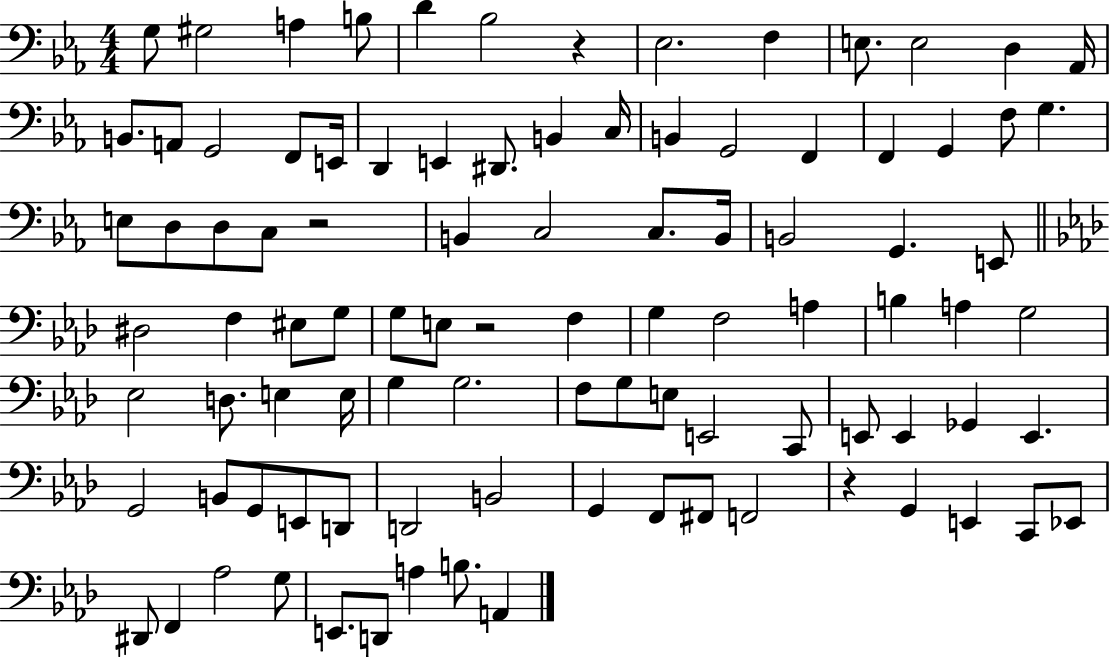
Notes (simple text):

G3/e G#3/h A3/q B3/e D4/q Bb3/h R/q Eb3/h. F3/q E3/e. E3/h D3/q Ab2/s B2/e. A2/e G2/h F2/e E2/s D2/q E2/q D#2/e. B2/q C3/s B2/q G2/h F2/q F2/q G2/q F3/e G3/q. E3/e D3/e D3/e C3/e R/h B2/q C3/h C3/e. B2/s B2/h G2/q. E2/e D#3/h F3/q E#3/e G3/e G3/e E3/e R/h F3/q G3/q F3/h A3/q B3/q A3/q G3/h Eb3/h D3/e. E3/q E3/s G3/q G3/h. F3/e G3/e E3/e E2/h C2/e E2/e E2/q Gb2/q E2/q. G2/h B2/e G2/e E2/e D2/e D2/h B2/h G2/q F2/e F#2/e F2/h R/q G2/q E2/q C2/e Eb2/e D#2/e F2/q Ab3/h G3/e E2/e. D2/e A3/q B3/e. A2/q